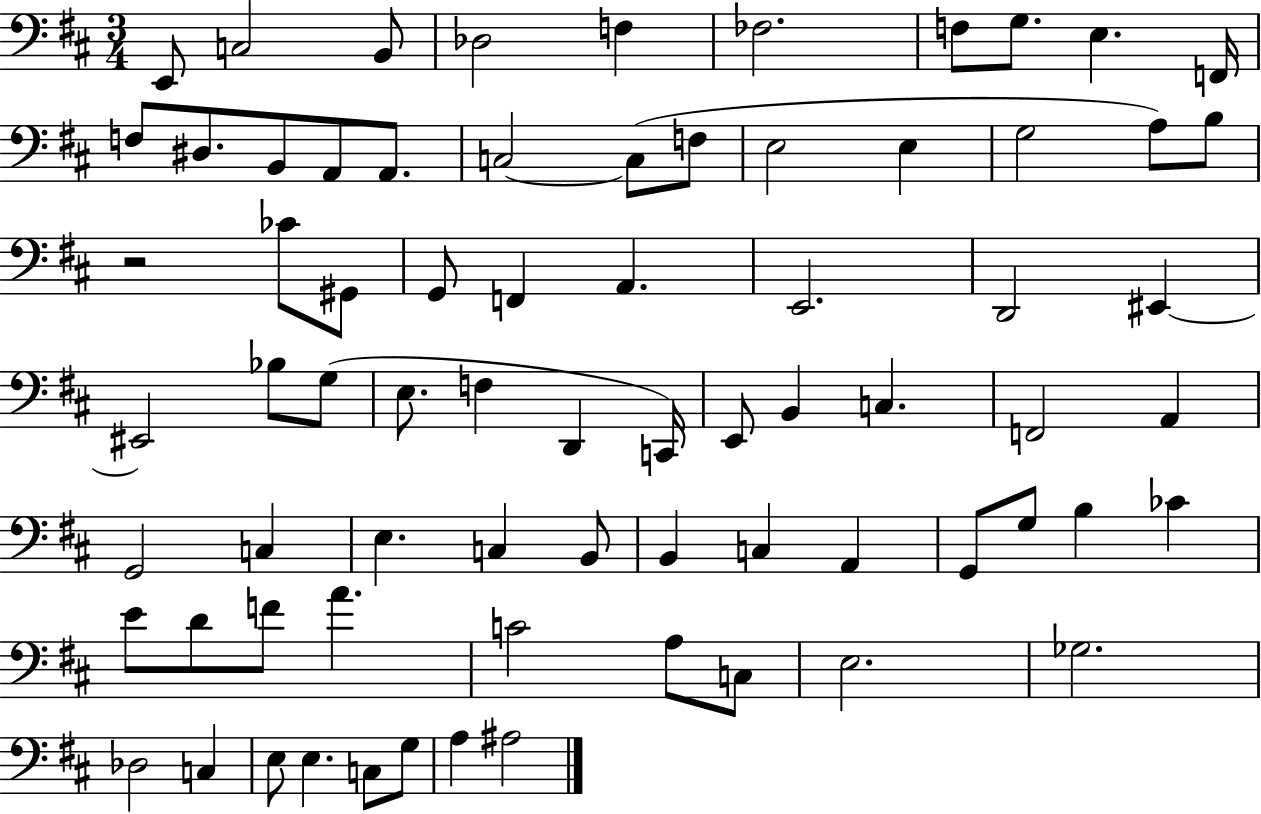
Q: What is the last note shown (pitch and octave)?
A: A#3